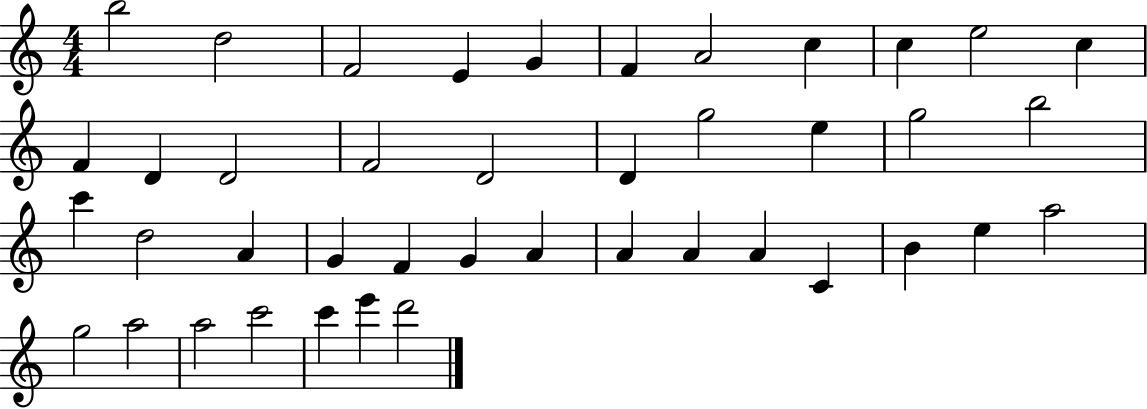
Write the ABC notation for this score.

X:1
T:
M:4/4
L:1/8
K:C
b4 d4 | F4 E2 G2 | F2 A4 c2 | c2 e4 c2 |
F2 D2 D4 | F4 D4 | D2 g4 e2 | g4 b4 |
c'2 d4 A2 | G2 F2 G2 A2 | A2 A2 A2 C2 | B2 e2 a4 |
g4 a4 | a4 c'4 | c'2 e'2 d'4 |]